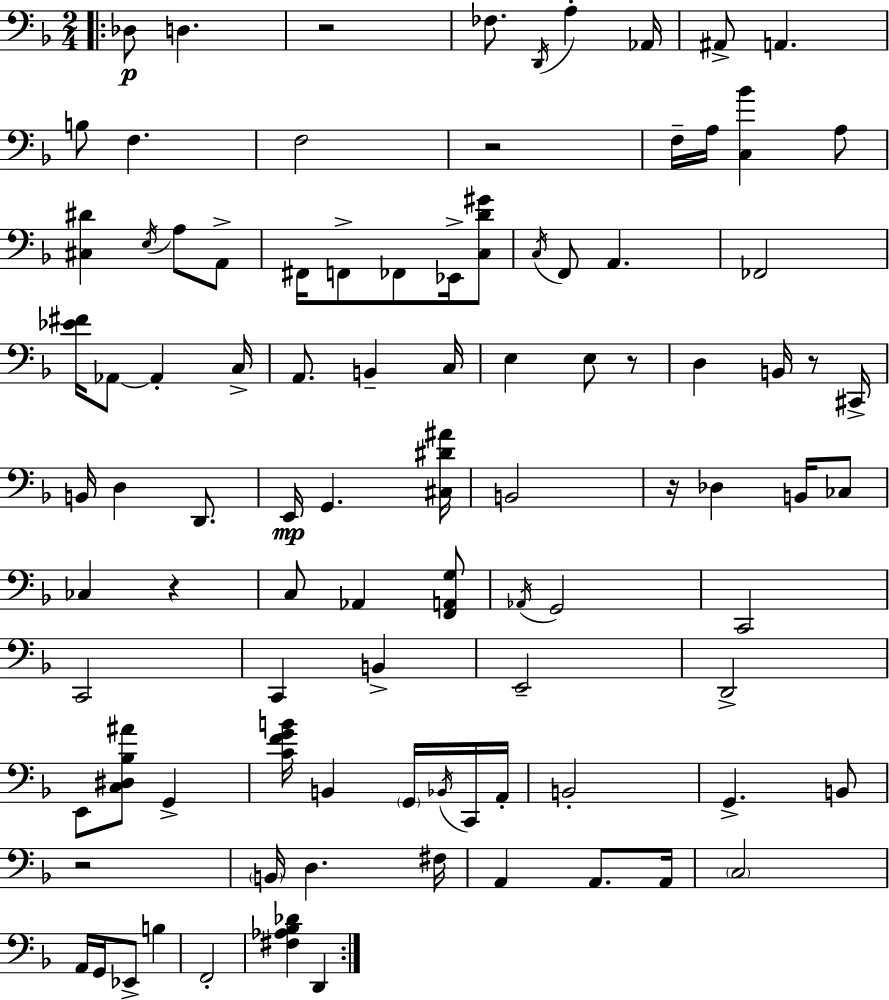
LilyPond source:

{
  \clef bass
  \numericTimeSignature
  \time 2/4
  \key d \minor
  \repeat volta 2 { \bar ".|:" des8\p d4. | r2 | fes8. \acciaccatura { d,16 } a4-. aes,16 | ais,8-> a,4. | \break b8 f4. | f2 | r2 | f16-- a16 <c bes'>4 a8 | \break <cis dis'>4 \acciaccatura { e16 } a8 a,8-> | fis,16 f,8-> fes,8 ees,16-> <c d' gis'>8 | \acciaccatura { c16 } f,8 a,4. | fes,2 | \break <ees' fis'>16 aes,8~ aes,4-. c16-> | a,8. b,4-- c16 | e4 e8 r8 | d4 b,16 r8 cis,16-> | \break b,16 d4 d,8. | e,16\mp g,4. <cis dis' ais'>16 | b,2 | r16 des4 b,16 ces8 | \break ces4 r4 | c8 aes,4 <f, a, g>8 | \acciaccatura { aes,16 } g,2 | c,2 | \break c,2 | c,4 b,4-> | e,2-- | d,2-> | \break e,8 <c dis bes ais'>8 g,4-> | <c' f' g' b'>16 b,4 \parenthesize g,16 \acciaccatura { bes,16 } c,16 a,16-. | b,2-. | g,4.-> b,8 | \break r2 | \parenthesize b,16 d4. fis16 | a,4 a,8. a,16 | \parenthesize c2 | \break a,16 g,16 ees,8-> b4 | f,2-. | <fis aes bes des'>4 d,4 | }
}